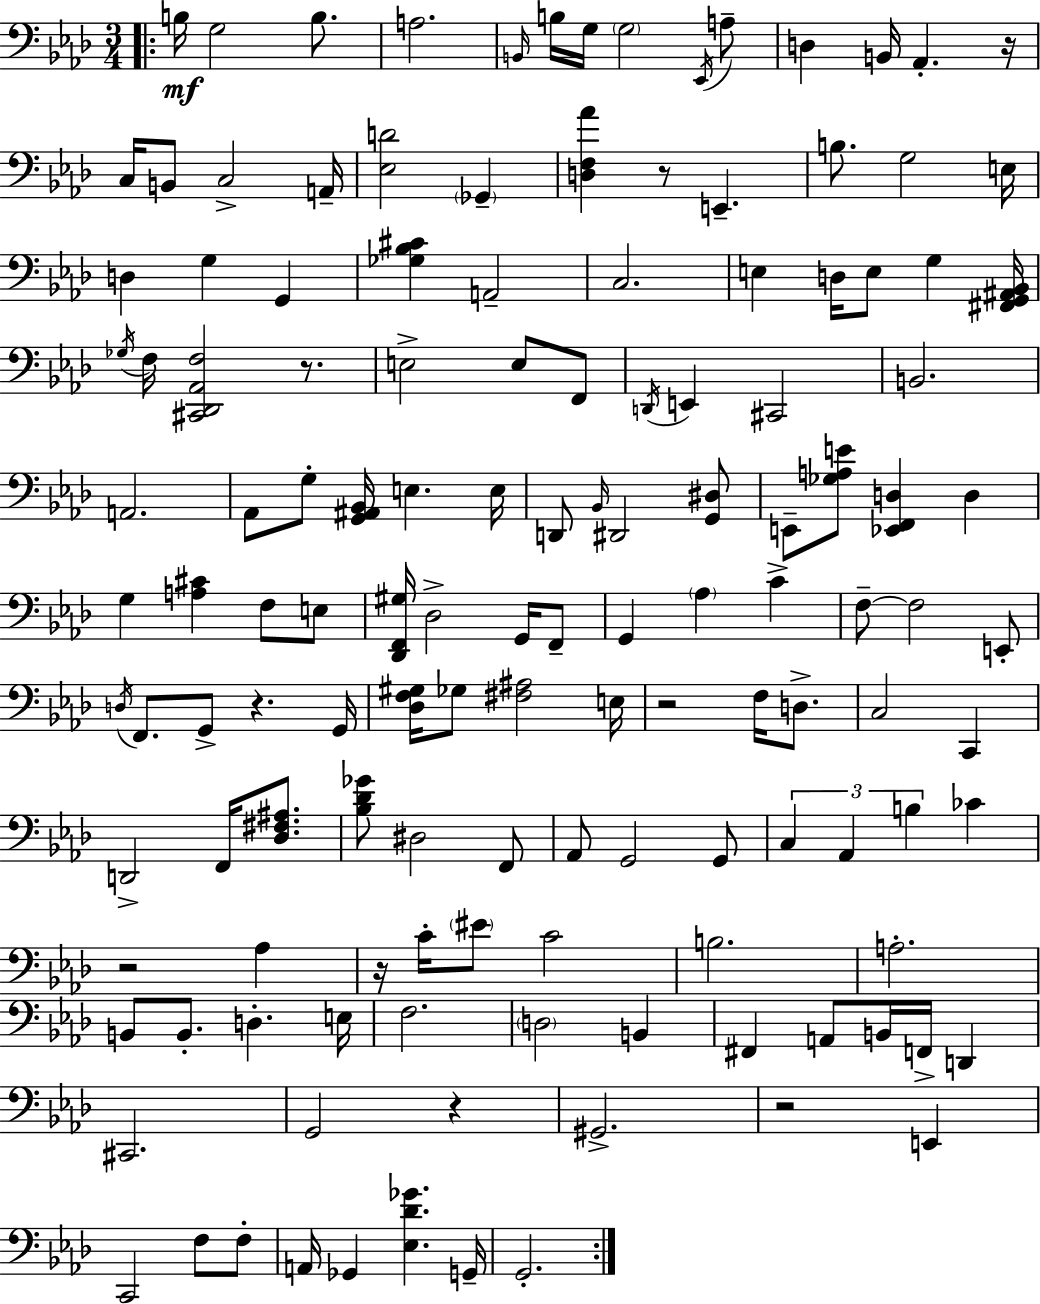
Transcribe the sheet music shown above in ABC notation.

X:1
T:
M:3/4
L:1/8
K:Fm clef=bass
|: !mf!=B,/2 G,4 =B,3/2 | =A,6 | {=B,,/2} =B,/2 G,/2 G,4 {/E,,/2} !tenuto!=A, | =D,2 =B,,/2 .A,,3 z/2 |
C,/2 =B,, !accent!C,4 !tenuto!=A,,/2 | [E,=D]4 !tenuto!_G,,2 | [=D,F,A]2 z !tenuto!=E,,3 | =B,3/2 G,4 =E,/2 |
=D,2 G,2 G,,2 | [_G,B,^C]2 !tenuto!=A,,4 | C,6 | =E,2 =D,/2 =E, G,2 [^F,,G,,^A,,B,,]/2 |
{/_G,/2} F,/2 [^C,,D,,A,,F,]4 z3/2 | !accent!=E,4 =E, F,, | {/=D,,/2} =E,,2 ^C,,4 | =B,,6 |
=A,,6 | A,, .G, [G,,^A,,B,,]/2 =E,3 =E,/2 | =D,, {B,,/2} ^D,,4 [G,,^D,] | !tenuto!=E,, [_G,=A,=E] [_E,,F,,=D,]2 =D,2 |
G,2 [=A,^C]2 F, =E, | [D,,F,,^G,]/2 !accent!D,4 =G,,/2 !tenuto!F,, | G,,2 A,2 !accent!C2 | !tenuto!F,- F,4 .=E,, |
{/=D,/2} F,,3/2 !accent!G,, z3 G,,/2 | [D,F,^G,]/2 _G, [^F,^A,]4 =E,/2 | z4 F,/2 !accent!=D,3/2 | C,4 C,,2 |
!accent!=D,,4 F,,/2 [_D,^F,^A,]3/2 | [B,D_G] ^D,4 F,, | A,, G,,4 G,, | (3C,2 A,,2 =B,2 _C2 |
z4 A,2 | z/2 .C/2 ^E C4 | =B,6 | .=A,6 |
=B,, .=B,,3/2 .=D,3 =E,/2 | F,6 | =D,4 =B,,2 | ^F,,2 =A,, =B,,/2 !accent!=F,,/2 =D,,2 |
^C,,6 | G,,4 z2 | !accent!^G,,6 | z4 =E,,2 |
C,,4 F, .F, | =A,,/2 _G,,2 [E,D_G]3 !tenuto!=G,,/2 | .G,,6 :|